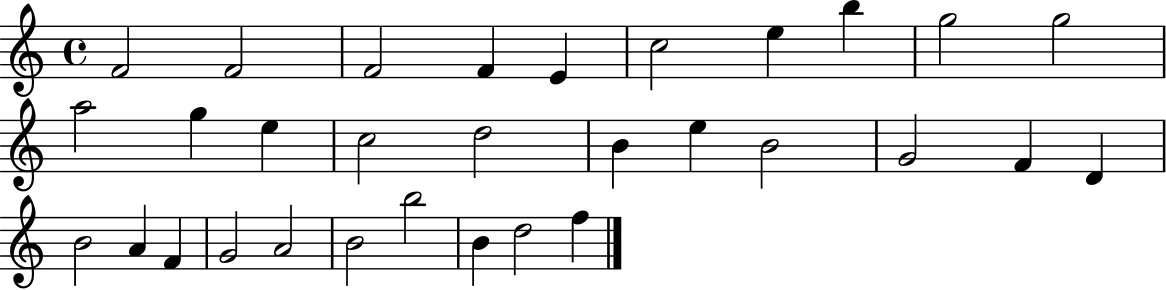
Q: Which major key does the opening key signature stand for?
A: C major